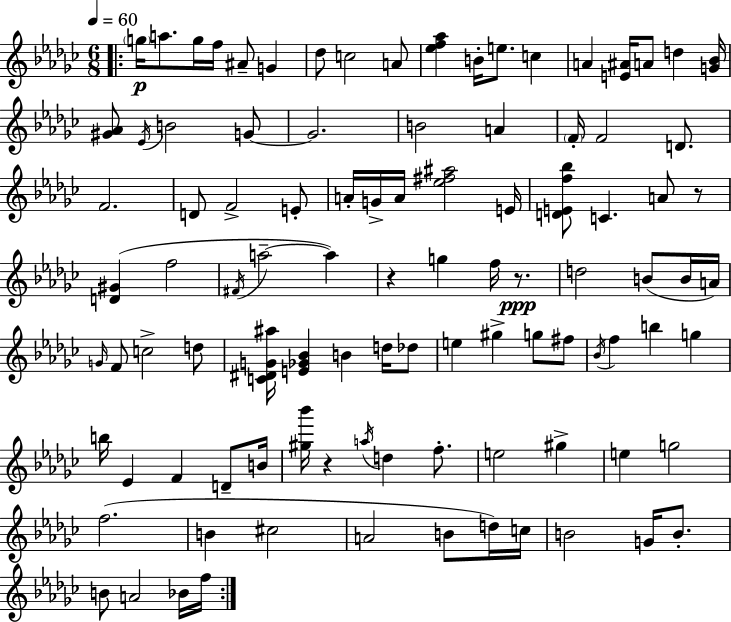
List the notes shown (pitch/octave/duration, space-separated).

G5/s A5/e. G5/s F5/s A#4/e G4/q Db5/e C5/h A4/e [Eb5,F5,Ab5]/q B4/s E5/e. C5/q A4/q [E4,A#4]/s A4/e D5/q [G4,Bb4]/s [G#4,Ab4]/e {Eb4/s} B4/h G4/e G4/h. B4/h A4/q F4/s F4/h D4/e. F4/h. D4/e F4/h E4/e A4/s G4/s A4/s [Eb5,F#5,A#5]/h E4/s [D4,E4,F5,Bb5]/e C4/q. A4/e R/e [D4,G#4]/q F5/h {F#4/s} A5/h A5/q R/q G5/q F5/s R/e. D5/h B4/e B4/s A4/s {G4/s} F4/e C5/h D5/e [C4,D#4,G4,A#5]/s [E4,Gb4,Bb4]/q B4/q D5/s Db5/e E5/q G#5/q G5/e F#5/e {Bb4/s} F5/q B5/q G5/q B5/s Eb4/q F4/q D4/e B4/s [G#5,Bb6]/s R/q {A5/s} D5/q F5/e. E5/h G#5/q E5/q G5/h F5/h. B4/q C#5/h A4/h B4/e D5/s C5/s B4/h G4/s B4/e. B4/e A4/h Bb4/s F5/s